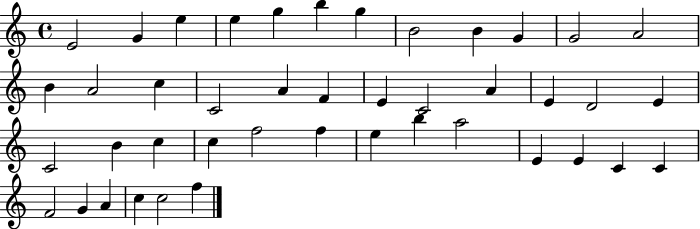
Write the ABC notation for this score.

X:1
T:
M:C
L:1/8
K:C
E4 G2 e2 | e2 g2 b2 g2 | B4 B2 G2 | G4 A4 |
B2 A4 c2 | C4 A2 F2 | E2 C4 A2 | E2 D4 E2 |
C4 B2 c2 | c2 f4 f2 | e2 b2 a4 | E2 E2 C2 C2 |
F4 G2 A2 | c2 c4 f2 |]